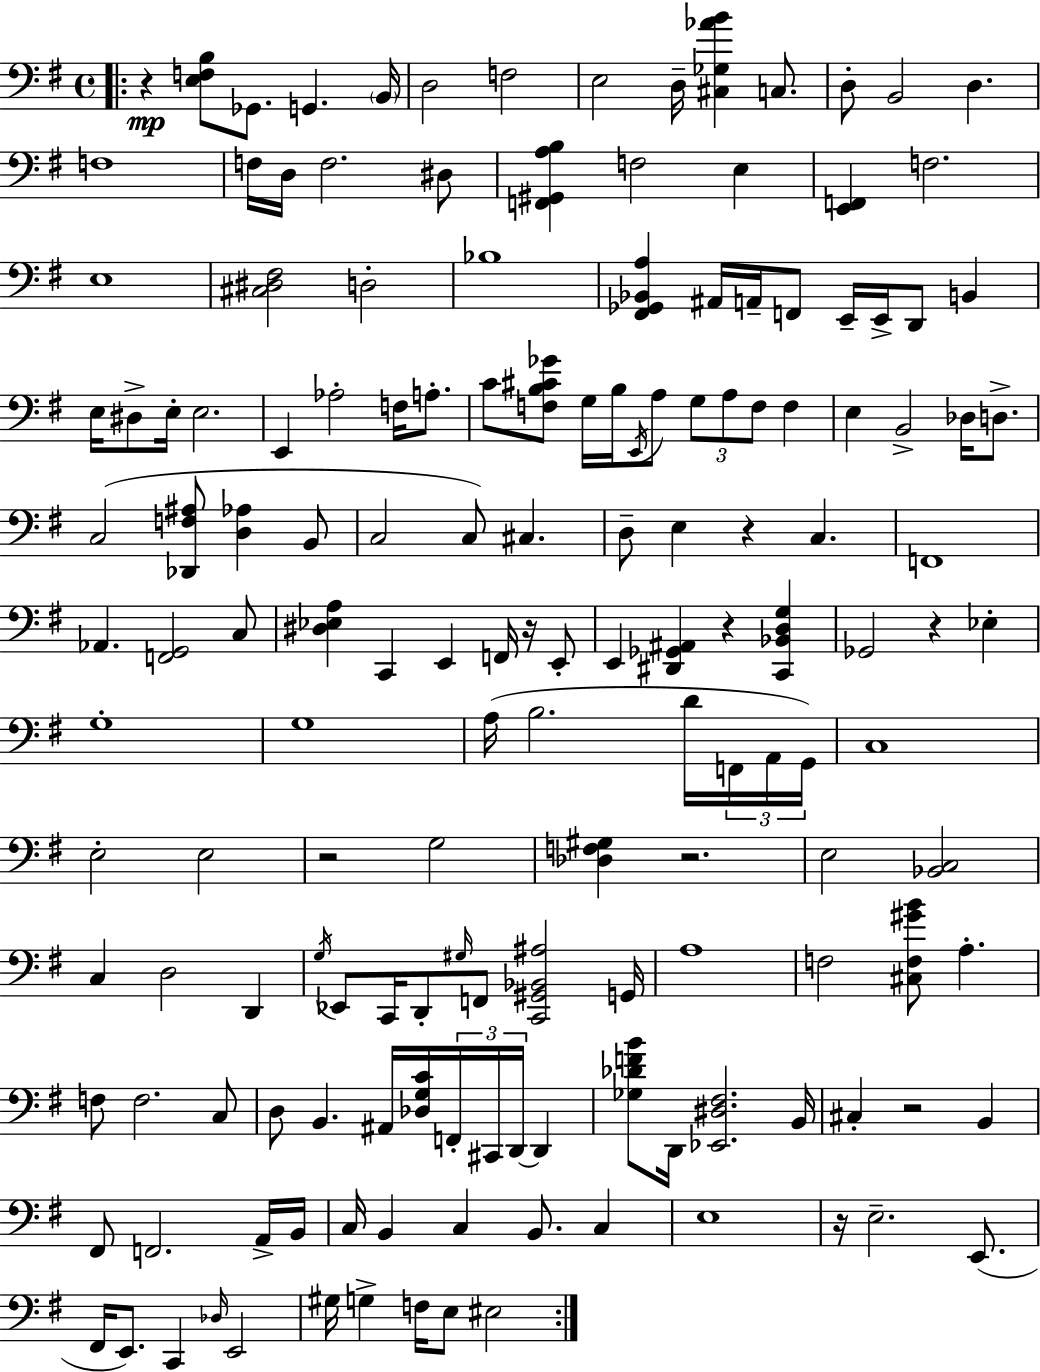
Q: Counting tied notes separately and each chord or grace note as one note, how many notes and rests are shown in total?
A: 159